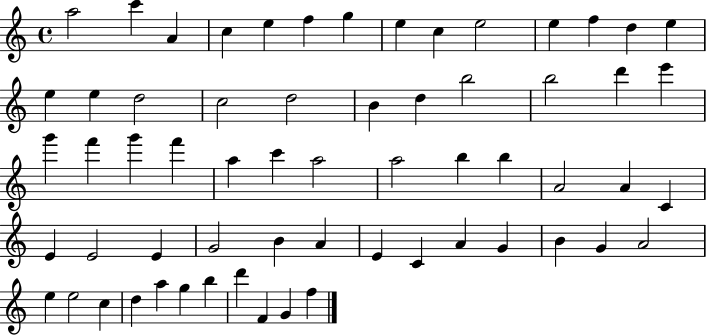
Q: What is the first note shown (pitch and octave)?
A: A5